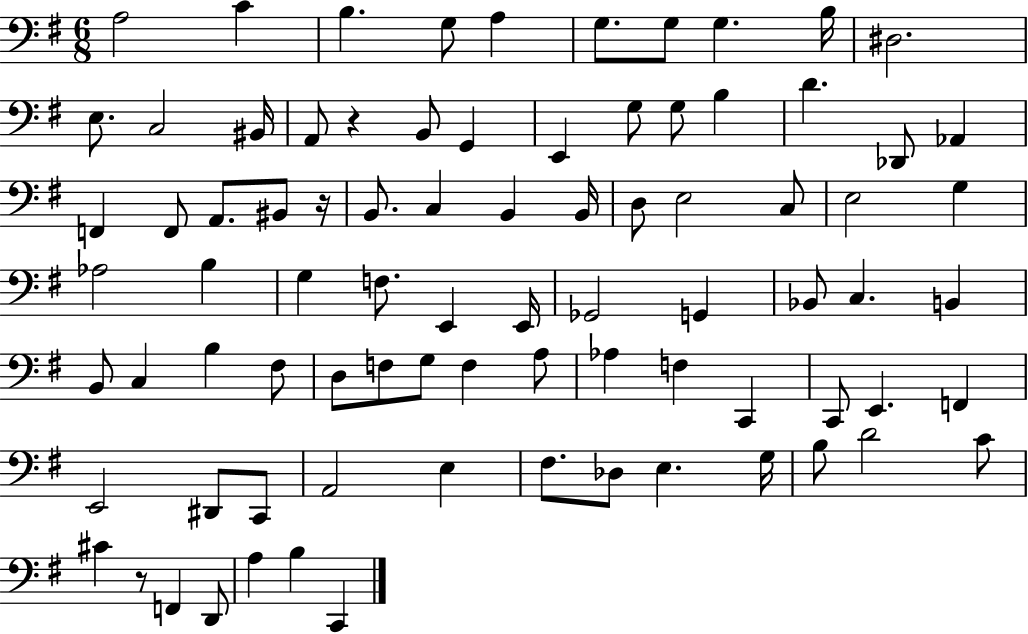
A3/h C4/q B3/q. G3/e A3/q G3/e. G3/e G3/q. B3/s D#3/h. E3/e. C3/h B#2/s A2/e R/q B2/e G2/q E2/q G3/e G3/e B3/q D4/q. Db2/e Ab2/q F2/q F2/e A2/e. B#2/e R/s B2/e. C3/q B2/q B2/s D3/e E3/h C3/e E3/h G3/q Ab3/h B3/q G3/q F3/e. E2/q E2/s Gb2/h G2/q Bb2/e C3/q. B2/q B2/e C3/q B3/q F#3/e D3/e F3/e G3/e F3/q A3/e Ab3/q F3/q C2/q C2/e E2/q. F2/q E2/h D#2/e C2/e A2/h E3/q F#3/e. Db3/e E3/q. G3/s B3/e D4/h C4/e C#4/q R/e F2/q D2/e A3/q B3/q C2/q